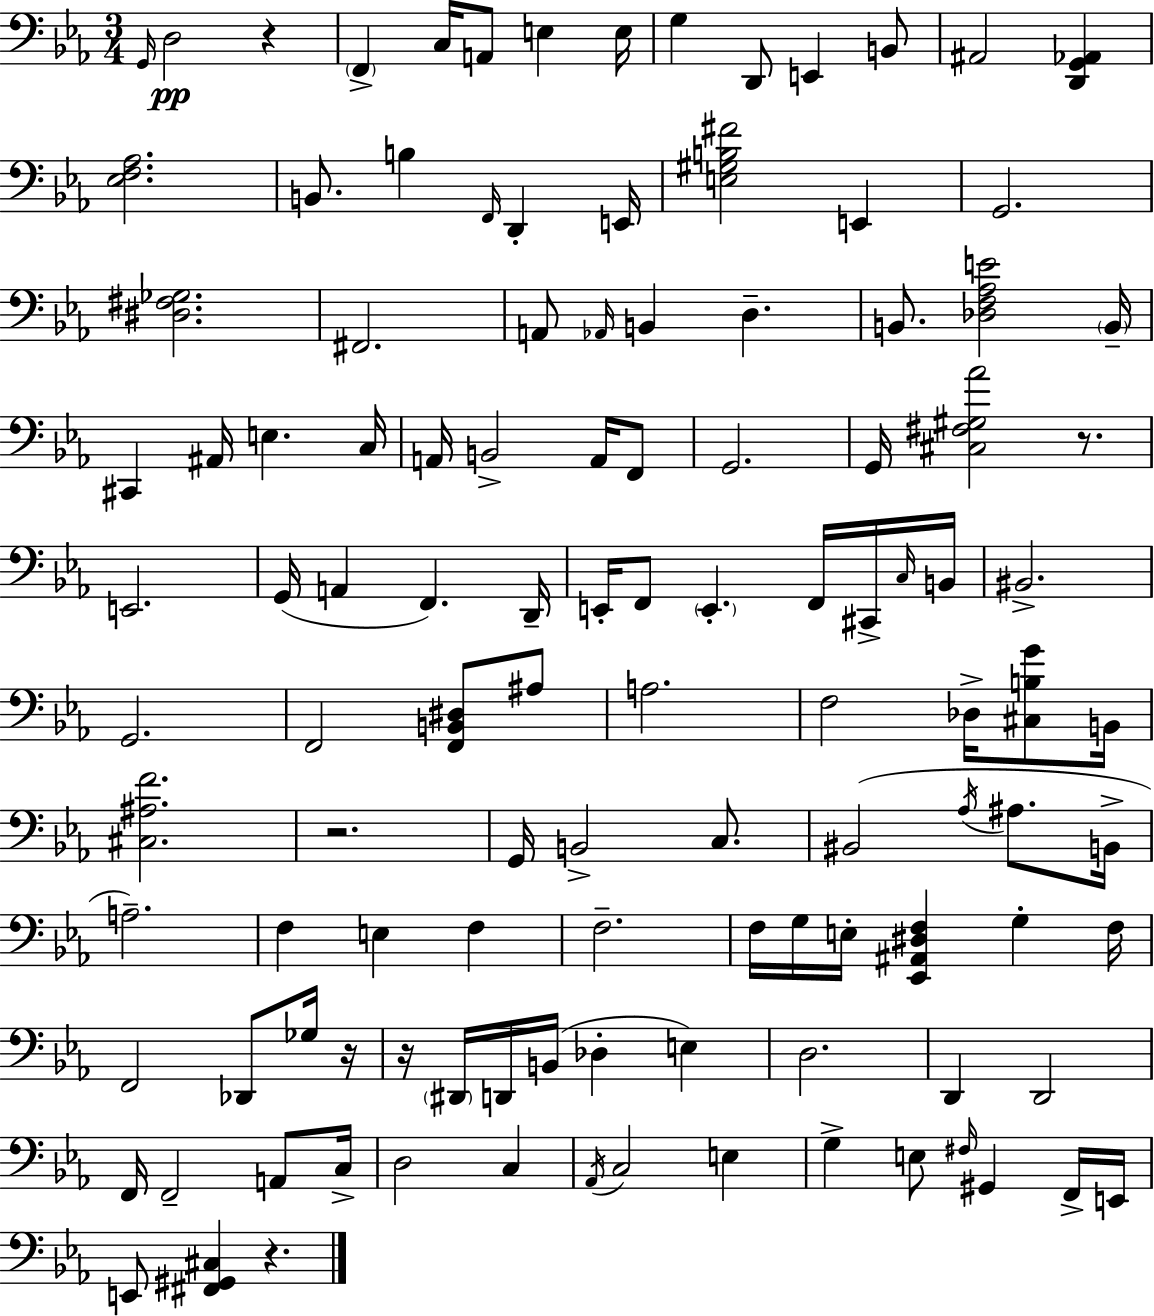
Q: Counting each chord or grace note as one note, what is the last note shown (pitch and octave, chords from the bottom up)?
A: [F#2,G#2,C#3]